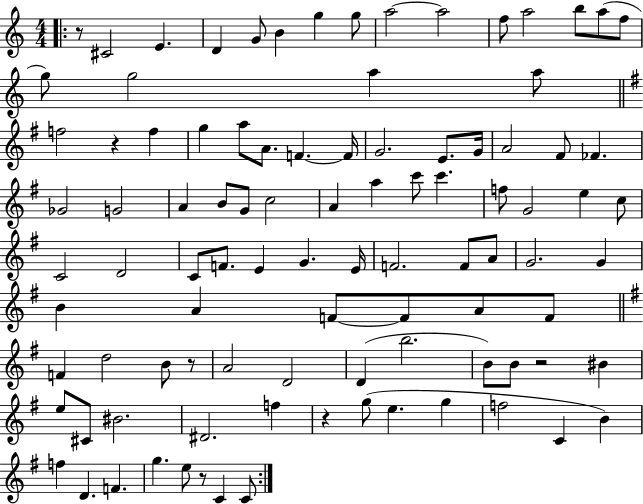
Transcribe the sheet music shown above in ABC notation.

X:1
T:
M:4/4
L:1/8
K:C
|: z ^C4 E3 | D2 G B2 g2 g | a4- a4 | f a4 b (a f |
g) g4 a2 a ||
K:G
=f4 z2 =f2 | g2 a A3/2 =F3- =F/2 | G6 E3/2 G/2 | A4 F _F3 |
_G4 =G4 | A2 B G c4 | A2 a2 c' c'3 | =f G4 e2 c |
C4 D4 | C =F3/2 E2 G3 E/2 | =F6 =F A | G6 G2 |
B2 A2 =F- =F A =F ||
K:G
=F2 d4 B z | A4 D4 | (D2 b6 | B) B z4 ^B2 |
e ^C ^B6 | ^D6 =f2 | z2 (g e3 g2 | =f4 C2 B2) |
=f2 D3 =F3 | g3 e z C2 C :|